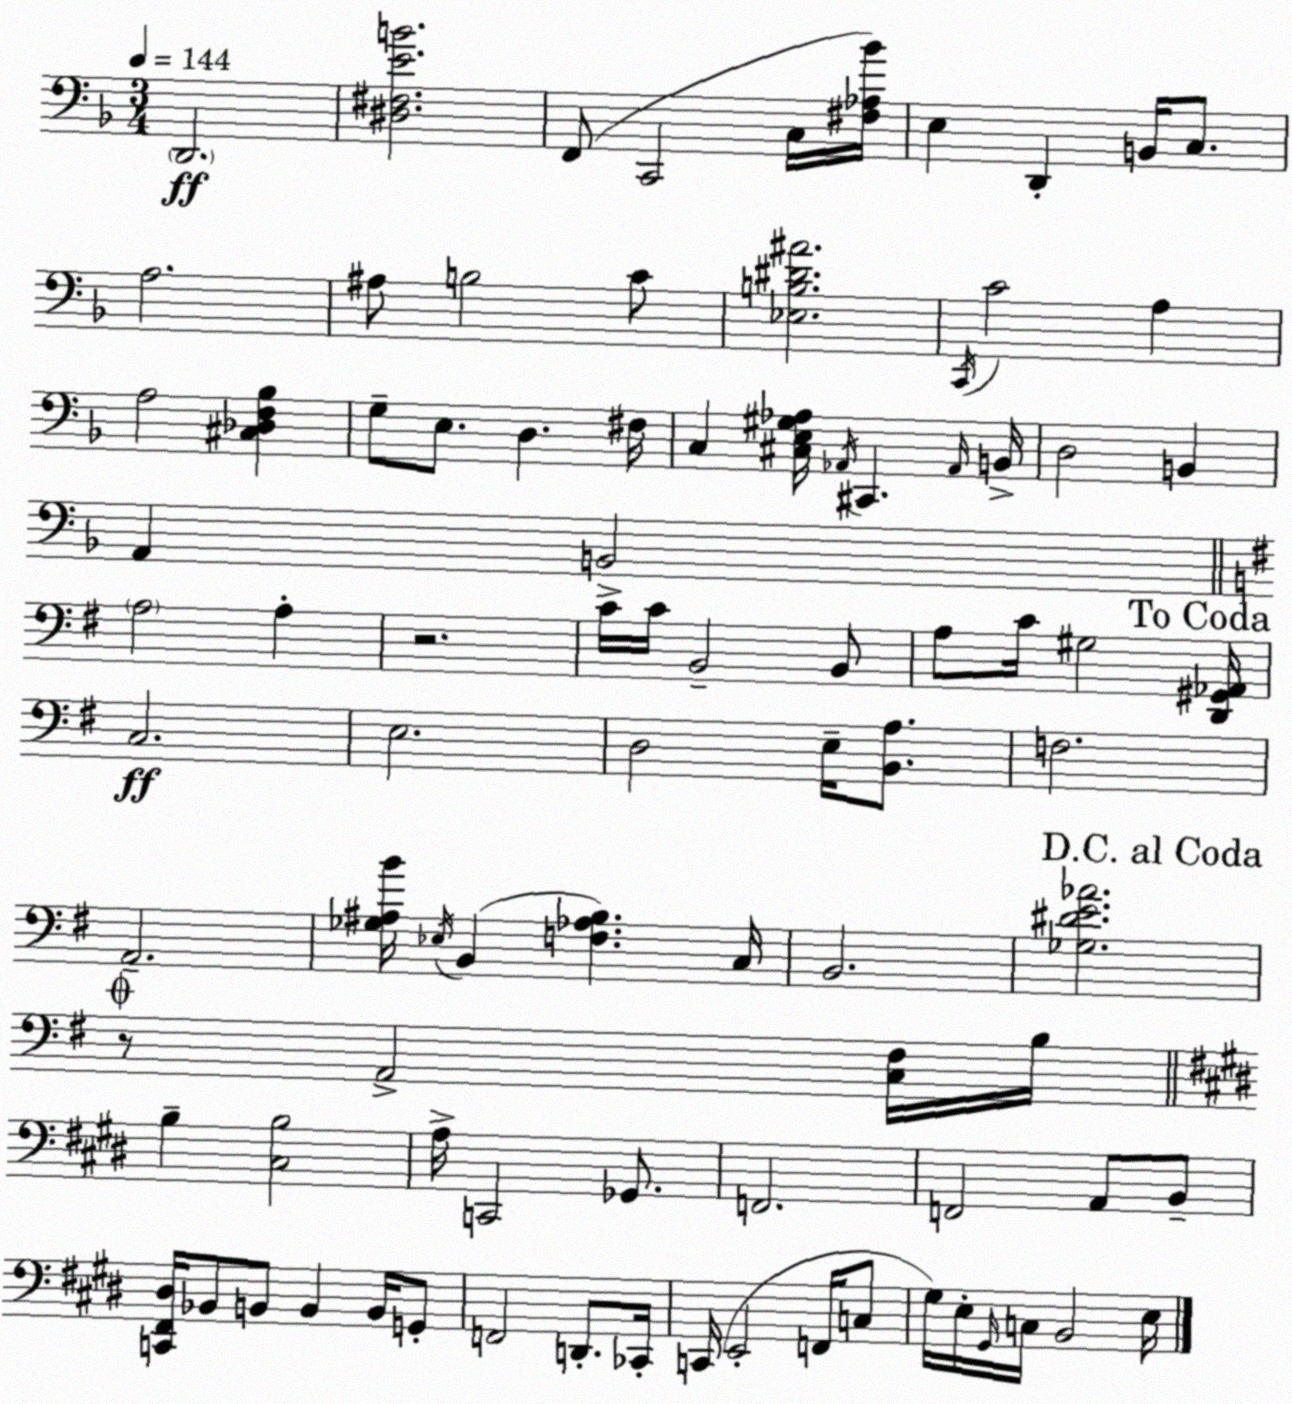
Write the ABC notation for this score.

X:1
T:
M:3/4
L:1/8
Q:1/4=144
K:Dm clef=bass
!ff!D,,6 | [^D,^F,E=B]6 | (F,, C,,4 C,/2 [^F,_A,B]/2) | E,2 .D,,2 =B,,/2 C,3/2 |
A,6 | ^A, =B,4 C | [_E,=B,^D^A]6 | {/C,,/2} C4 A,2 |
A,4 [^C,_D,F,B,]2 | !tenuto!G, E,3/2 D,3 ^F,/2 | C,2 [^C,E,^G,_A,]/2 {/_A,,/2} ^C,,3 {_A,,/2} !accent!=B,,/2 | D,4 =B,,2 |
A,,2 =B,,4 ||
K:Em clef=bass
A,4 .A,2 | z6 | !accent!C/2 C/2 !tenuto!B,,4 B,, | A, C/2 ^G,4 [D,,^G,,_A,,]/2 "^To Coda"|
!ff!C,6 | E,6 | D,4 !tenuto!E,/2 [B,,A,]3/2 | =F,6 |
!tenuto!A,,6 | [_G,^A,B]/2 {/_E,/2} (B,,2 [=F,_A,B,]3) C,/2 | B,,6 | [_G,^DE_A]6 "^D.C. al Coda"|
!coda!z !accent!A,,4 [C,F,]/2 B,/2 ||
K:E clef=bass
!tenuto!B,2 [C,B,]4 | !accent!A,/2 =C,,4 _G,,3/2 | =F,,6 | =F,,4 A,, !tenuto!B,, |
[=C,,F,,D,]/2 _B,, =B,, =B,,2 =B,,/2 .=G,, | =F,,4 .=D,,3/2 ._C,,/2 | (=C,,/2 .E,,4 =F,,/2 =C, | G,/2) .E,/2 {G,,/2} =C,/2 B,,4 E,/2 |]